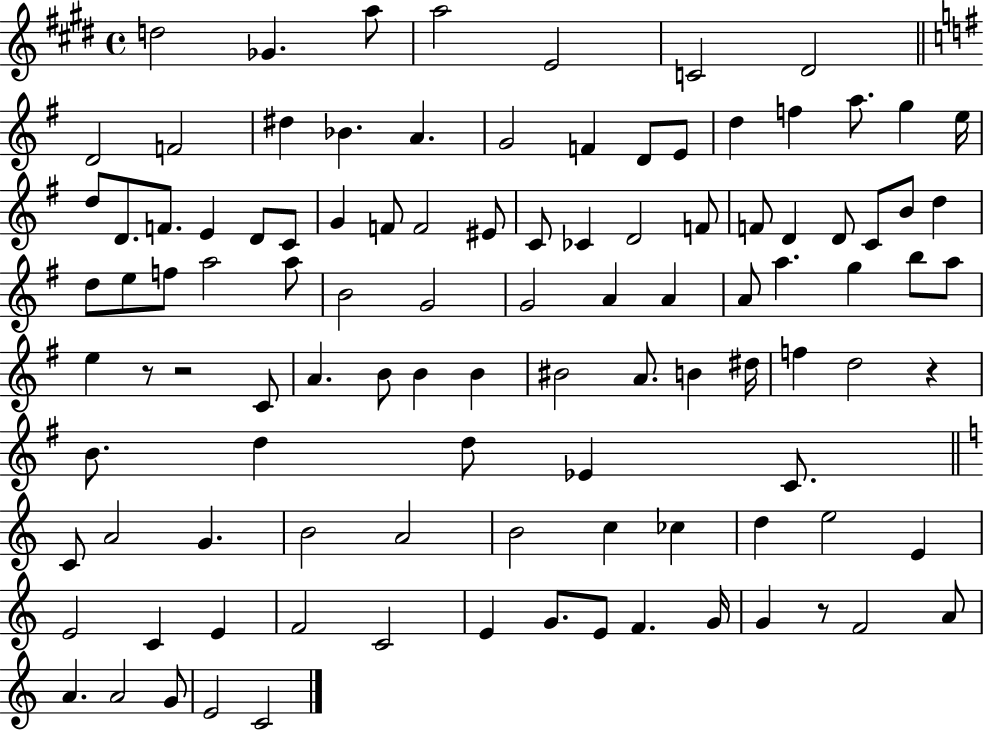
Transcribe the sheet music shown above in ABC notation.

X:1
T:
M:C
L:1/8
K:E
=d4 _G3 a | a4 E4 | =C4 D4 ||
K:G
D4 =F4 | ^d2 _B3 A3 | G4 =F2 D E | d2 =f2 a3/2 g2 e/2 |
d D3/2 =F3/2 E2 D C | G2 =F =F4 ^E | C _C2 D4 =F | =F D2 D C B d2 |
d e =f a4 a | B4 G4 | G4 A2 A2 | A a3 g2 b a |
e2 z z4 C | A3 B B2 B2 | ^B4 A3/2 =B2 ^d/2 | =f2 d4 z2 |
B3/2 d2 d _E2 C3/2 ||
K:C
C A4 G3 | B4 A4 | B4 c2 _c2 | d2 e4 E2 |
E4 C2 E2 | F4 C4 | E2 G3/2 E F3 G/2 | G2 z F4 A |
A3 A4 G | E4 C4 |]